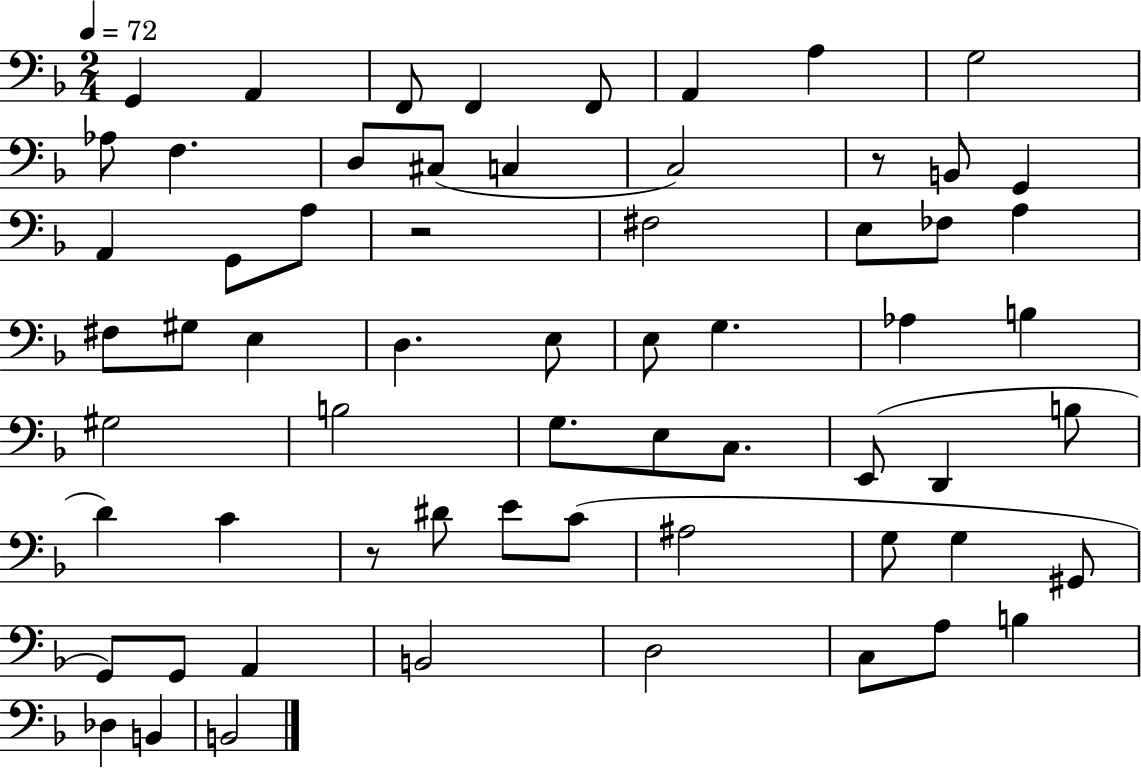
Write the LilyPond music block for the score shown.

{
  \clef bass
  \numericTimeSignature
  \time 2/4
  \key f \major
  \tempo 4 = 72
  g,4 a,4 | f,8 f,4 f,8 | a,4 a4 | g2 | \break aes8 f4. | d8 cis8( c4 | c2) | r8 b,8 g,4 | \break a,4 g,8 a8 | r2 | fis2 | e8 fes8 a4 | \break fis8 gis8 e4 | d4. e8 | e8 g4. | aes4 b4 | \break gis2 | b2 | g8. e8 c8. | e,8( d,4 b8 | \break d'4) c'4 | r8 dis'8 e'8 c'8( | ais2 | g8 g4 gis,8 | \break g,8) g,8 a,4 | b,2 | d2 | c8 a8 b4 | \break des4 b,4 | b,2 | \bar "|."
}